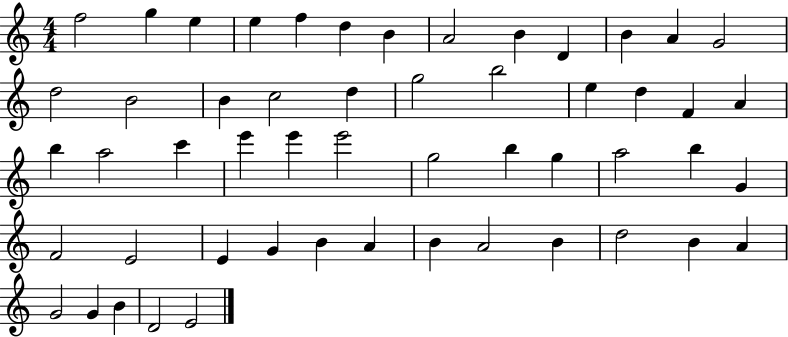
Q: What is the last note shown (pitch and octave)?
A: E4